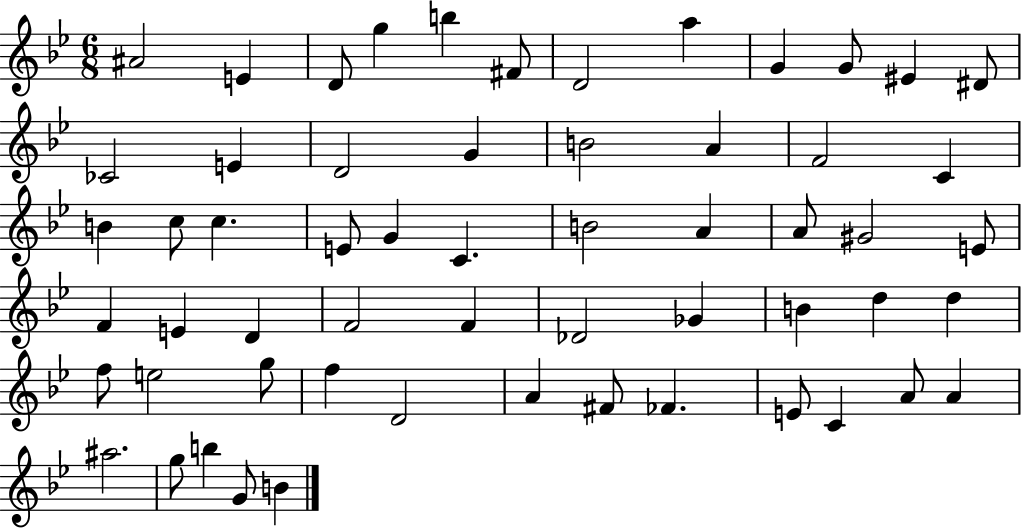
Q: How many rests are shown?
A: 0